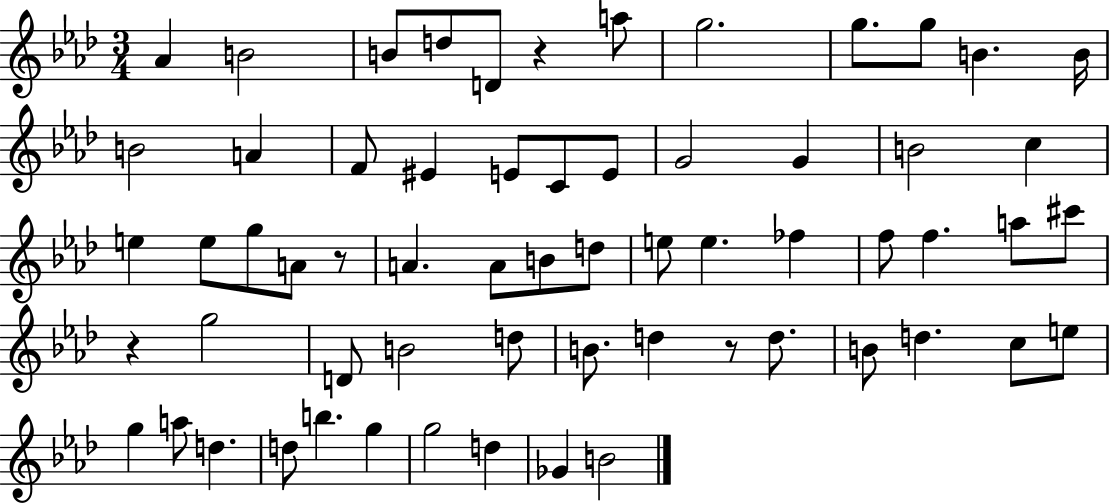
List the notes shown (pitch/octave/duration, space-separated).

Ab4/q B4/h B4/e D5/e D4/e R/q A5/e G5/h. G5/e. G5/e B4/q. B4/s B4/h A4/q F4/e E#4/q E4/e C4/e E4/e G4/h G4/q B4/h C5/q E5/q E5/e G5/e A4/e R/e A4/q. A4/e B4/e D5/e E5/e E5/q. Fb5/q F5/e F5/q. A5/e C#6/e R/q G5/h D4/e B4/h D5/e B4/e. D5/q R/e D5/e. B4/e D5/q. C5/e E5/e G5/q A5/e D5/q. D5/e B5/q. G5/q G5/h D5/q Gb4/q B4/h